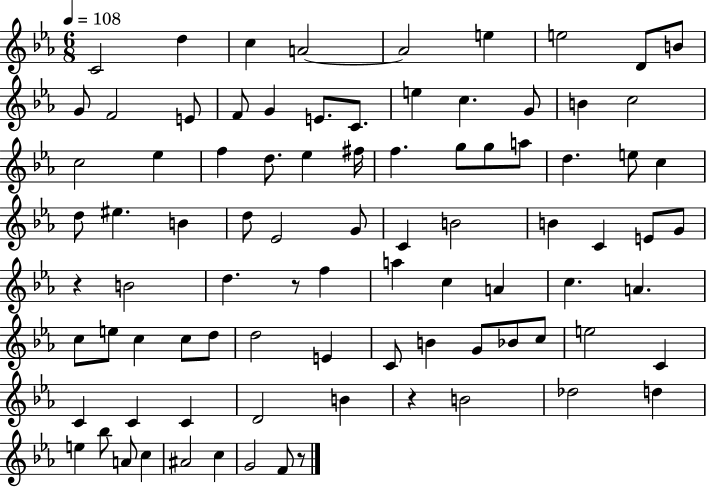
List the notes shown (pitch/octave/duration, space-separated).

C4/h D5/q C5/q A4/h A4/h E5/q E5/h D4/e B4/e G4/e F4/h E4/e F4/e G4/q E4/e. C4/e. E5/q C5/q. G4/e B4/q C5/h C5/h Eb5/q F5/q D5/e. Eb5/q F#5/s F5/q. G5/e G5/e A5/e D5/q. E5/e C5/q D5/e E#5/q. B4/q D5/e Eb4/h G4/e C4/q B4/h B4/q C4/q E4/e G4/e R/q B4/h D5/q. R/e F5/q A5/q C5/q A4/q C5/q. A4/q. C5/e E5/e C5/q C5/e D5/e D5/h E4/q C4/e B4/q G4/e Bb4/e C5/e E5/h C4/q C4/q C4/q C4/q D4/h B4/q R/q B4/h Db5/h D5/q E5/q Bb5/e A4/e C5/q A#4/h C5/q G4/h F4/e R/e